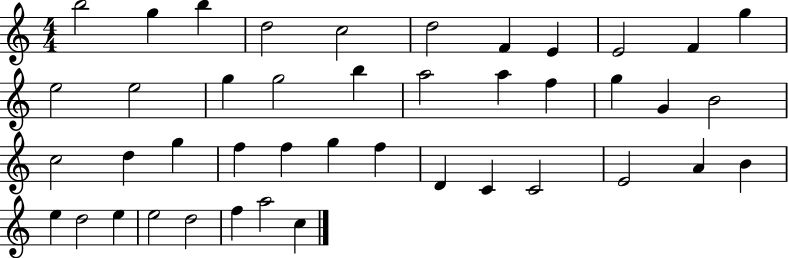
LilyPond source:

{
  \clef treble
  \numericTimeSignature
  \time 4/4
  \key c \major
  b''2 g''4 b''4 | d''2 c''2 | d''2 f'4 e'4 | e'2 f'4 g''4 | \break e''2 e''2 | g''4 g''2 b''4 | a''2 a''4 f''4 | g''4 g'4 b'2 | \break c''2 d''4 g''4 | f''4 f''4 g''4 f''4 | d'4 c'4 c'2 | e'2 a'4 b'4 | \break e''4 d''2 e''4 | e''2 d''2 | f''4 a''2 c''4 | \bar "|."
}